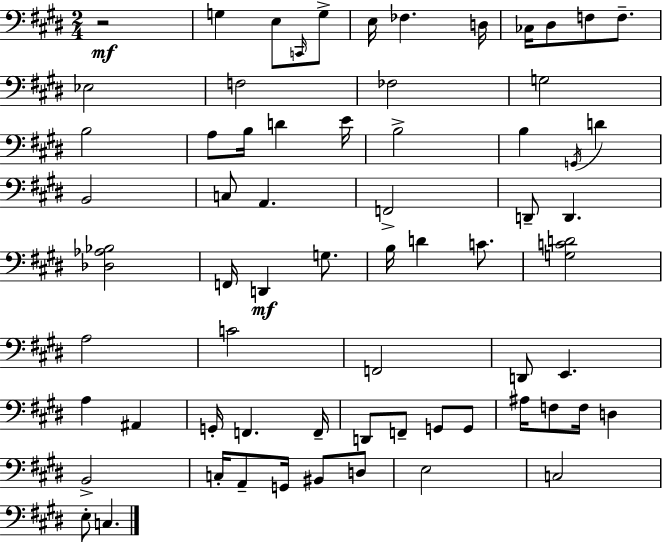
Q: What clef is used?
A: bass